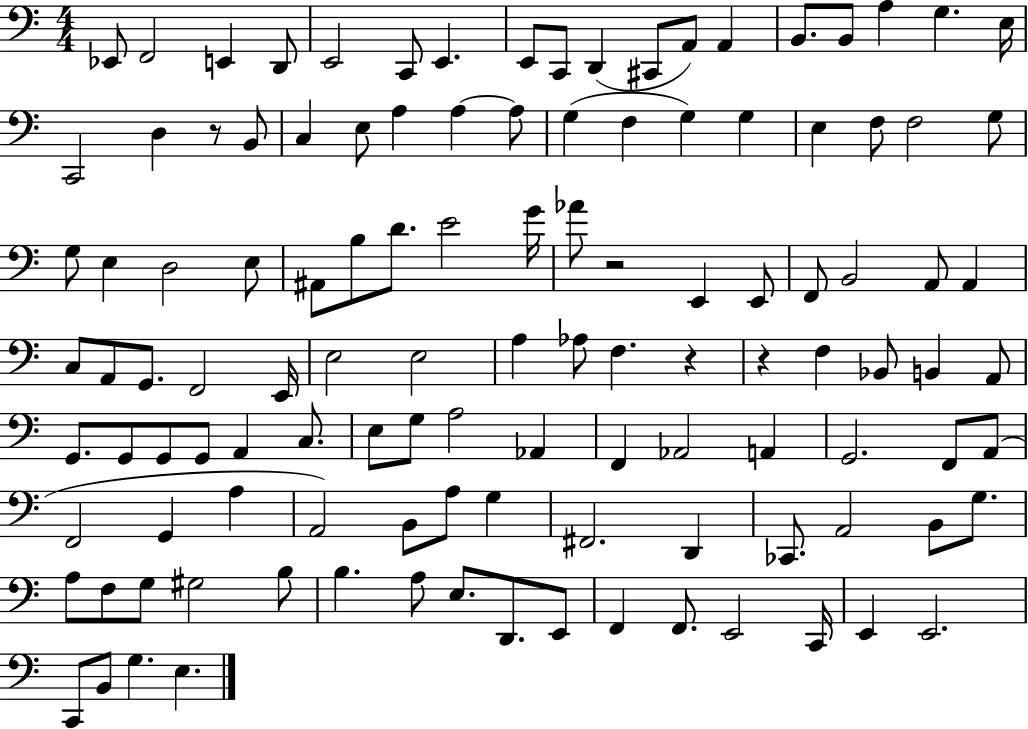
{
  \clef bass
  \numericTimeSignature
  \time 4/4
  \key c \major
  ees,8 f,2 e,4 d,8 | e,2 c,8 e,4. | e,8 c,8 d,4( cis,8 a,8) a,4 | b,8. b,8 a4 g4. e16 | \break c,2 d4 r8 b,8 | c4 e8 a4 a4~ a8 | g4( f4 g4) g4 | e4 f8 f2 g8 | \break g8 e4 d2 e8 | ais,8 b8 d'8. e'2 g'16 | aes'8 r2 e,4 e,8 | f,8 b,2 a,8 a,4 | \break c8 a,8 g,8. f,2 e,16 | e2 e2 | a4 aes8 f4. r4 | r4 f4 bes,8 b,4 a,8 | \break g,8. g,8 g,8 g,8 a,4 c8. | e8 g8 a2 aes,4 | f,4 aes,2 a,4 | g,2. f,8 a,8( | \break f,2 g,4 a4 | a,2) b,8 a8 g4 | fis,2. d,4 | ces,8. a,2 b,8 g8. | \break a8 f8 g8 gis2 b8 | b4. a8 e8. d,8. e,8 | f,4 f,8. e,2 c,16 | e,4 e,2. | \break c,8 b,8 g4. e4. | \bar "|."
}